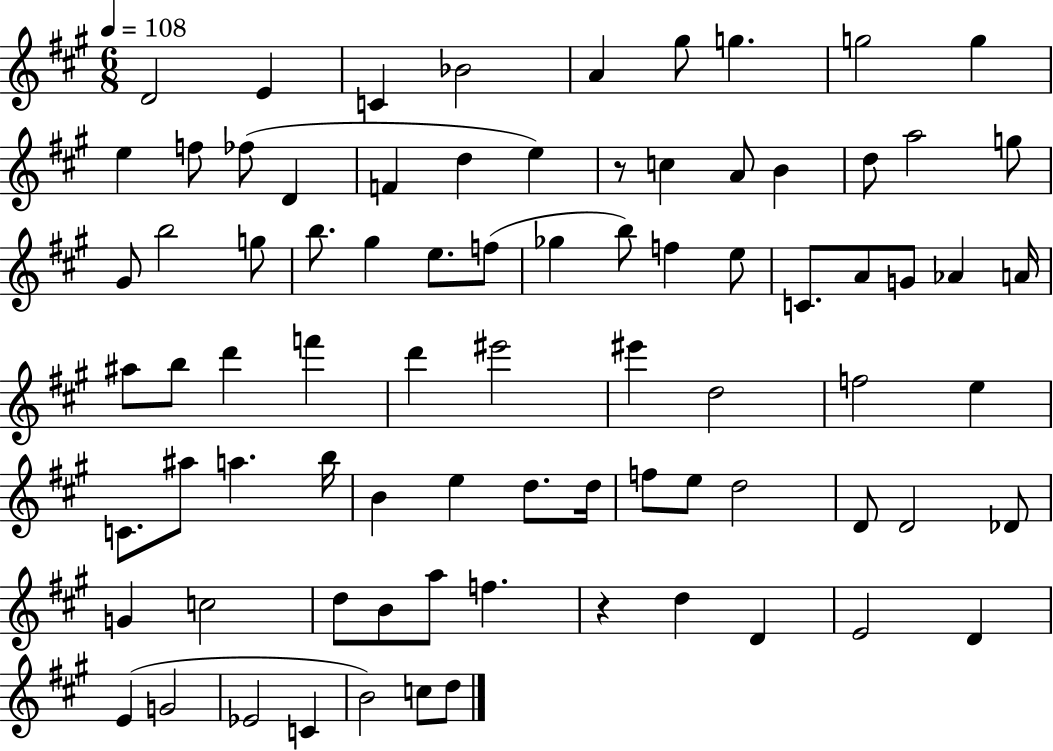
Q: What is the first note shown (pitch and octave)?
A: D4